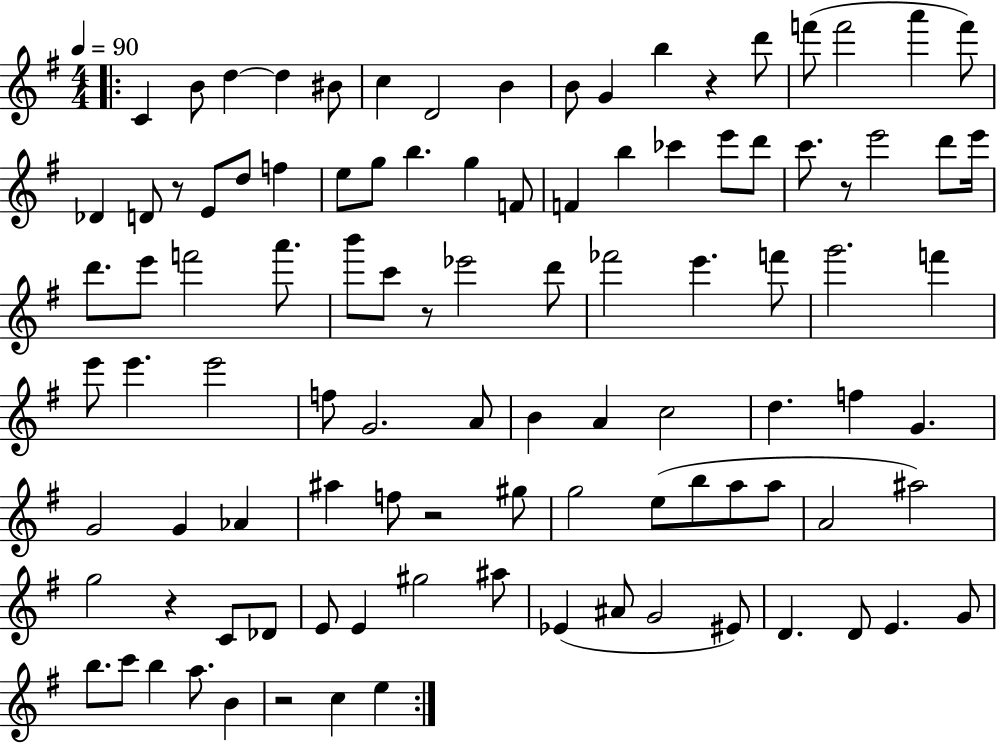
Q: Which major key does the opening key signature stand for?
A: G major